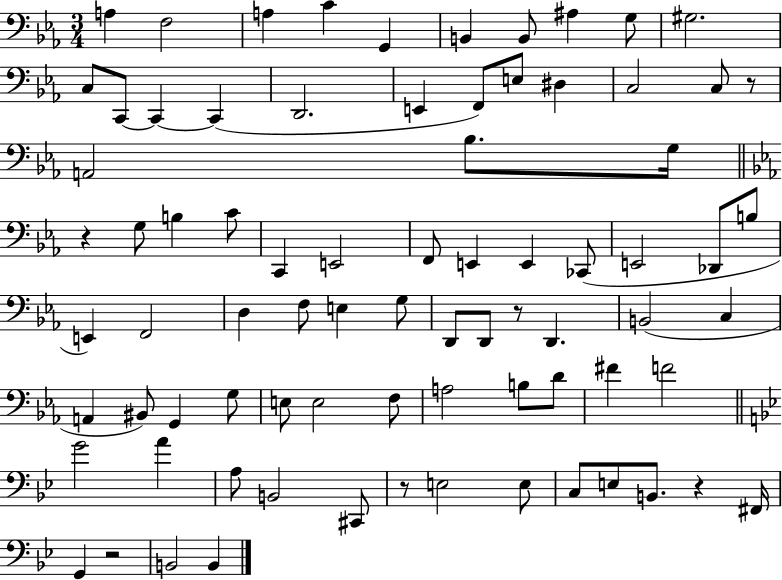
X:1
T:
M:3/4
L:1/8
K:Eb clef=bass
=A,2 F,4 | =A,2 C2 G,,2 | =B,,2 =B,, ^A,2 G, | ^G,6 |
C, C,,- C,,2- (C,,2 | D,,6 | =E,,2 F,,) =E, ^D,2 | C,4 C, z |
=A,,4 B,3/2 G,/2 ||
K:Eb clef=bass
z2 G, =B,2 C | C,,2 =E,,4 | F,, =E,,2 =E,,2 (_C,, | =E,,4 _D,, =B, |
=E,,2) F,,4 | D,2 F, =E,2 G, | D,, D,, z D,,3 | (=B,,4 C,2 |
=A,,2 ^B,,) G,,2 G, | =E, =E,4 F, | =A,4 =B, D | ^F2 =F4 ||
K:Bb clef=bass
G4 A2 | A, =B,,4 ^C,, | z =E,4 =E, | C, =E, =B,,3/2 z2 ^F,,/2 |
G,,2 z4 | =B,,4 =B,,2 |]